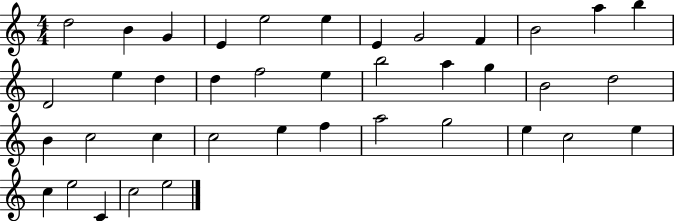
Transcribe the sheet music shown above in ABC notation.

X:1
T:
M:4/4
L:1/8
K:C
d4 B2 G2 | E2 e4 e2 | E2 G4 F2 | B4 a2 b2 |
D4 e2 d2 | d2 f4 e2 | b4 a2 g2 | B4 d4 |
B2 c4 c2 | c4 e2 f2 | a4 g4 | e2 c4 e2 |
c2 e4 C2 | c4 e4 |]